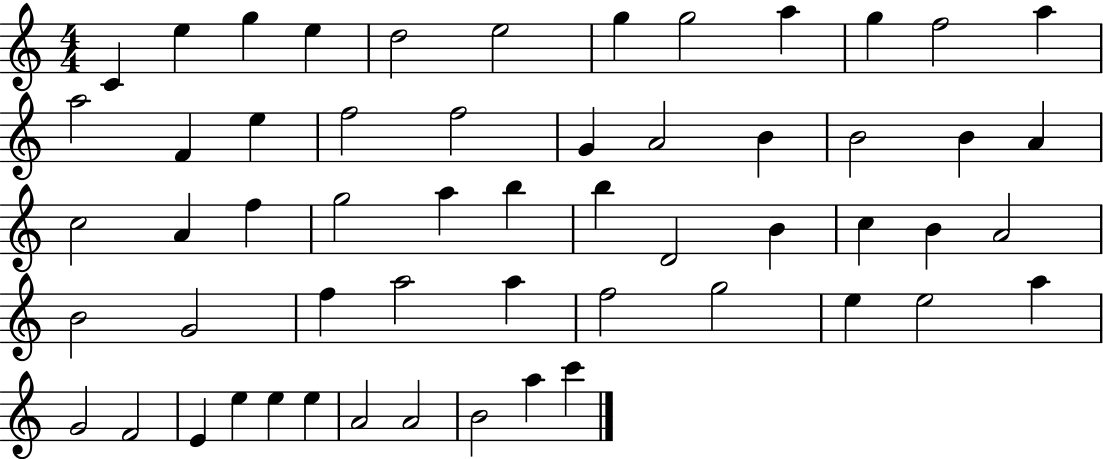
C4/q E5/q G5/q E5/q D5/h E5/h G5/q G5/h A5/q G5/q F5/h A5/q A5/h F4/q E5/q F5/h F5/h G4/q A4/h B4/q B4/h B4/q A4/q C5/h A4/q F5/q G5/h A5/q B5/q B5/q D4/h B4/q C5/q B4/q A4/h B4/h G4/h F5/q A5/h A5/q F5/h G5/h E5/q E5/h A5/q G4/h F4/h E4/q E5/q E5/q E5/q A4/h A4/h B4/h A5/q C6/q